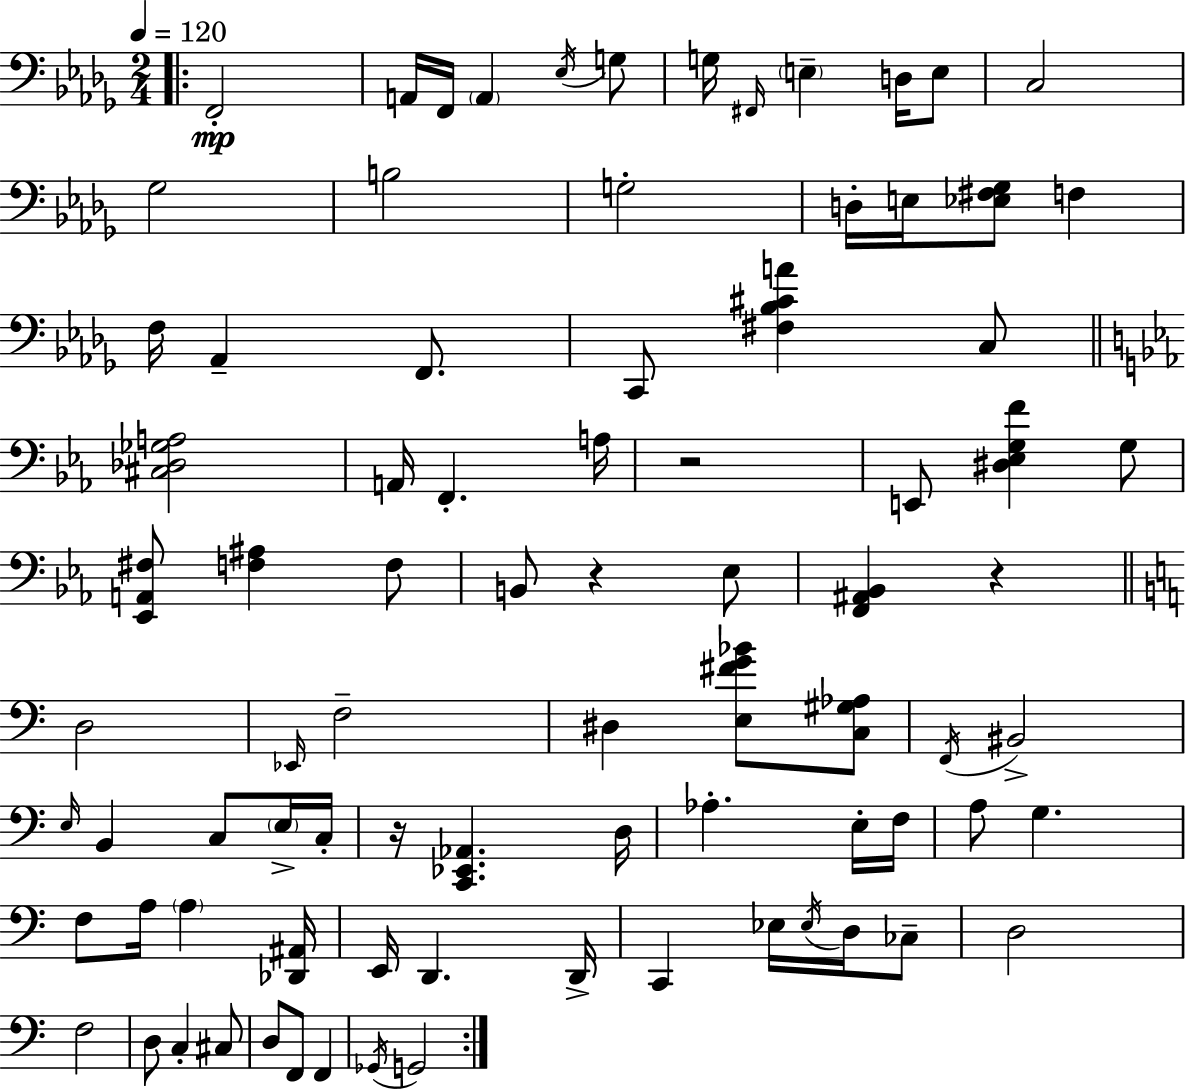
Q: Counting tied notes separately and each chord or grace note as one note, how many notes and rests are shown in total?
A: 84